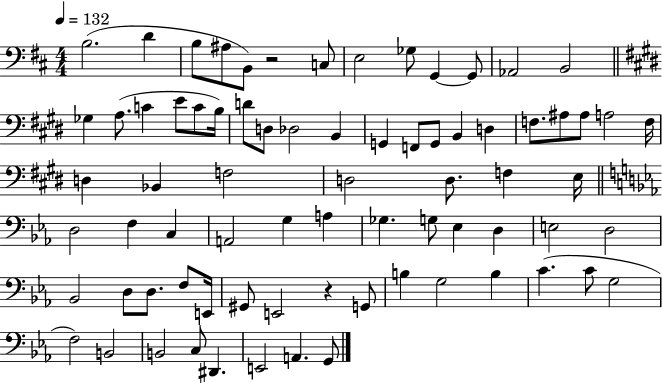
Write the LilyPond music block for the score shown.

{
  \clef bass
  \numericTimeSignature
  \time 4/4
  \key d \major
  \tempo 4 = 132
  b2.( d'4 | b8 ais8 b,8) r2 c8 | e2 ges8 g,4~ g,8 | aes,2 b,2 | \break \bar "||" \break \key e \major ges4 a8.( c'4 e'8 c'8 b16) | d'8 d8 des2 b,4 | g,4 f,8 g,8 b,4 d4 | f8. ais8 ais8 a2 f16 | \break d4 bes,4 f2 | d2 d8. f4 e16 | \bar "||" \break \key c \minor d2 f4 c4 | a,2 g4 a4 | ges4. g8 ees4 d4 | e2 d2 | \break bes,2 d8 d8. f8 e,16 | gis,8 e,2 r4 g,8 | b4 g2 b4 | c'4.( c'8 g2 | \break f2) b,2 | b,2 c8 dis,4. | e,2 a,4. g,8 | \bar "|."
}